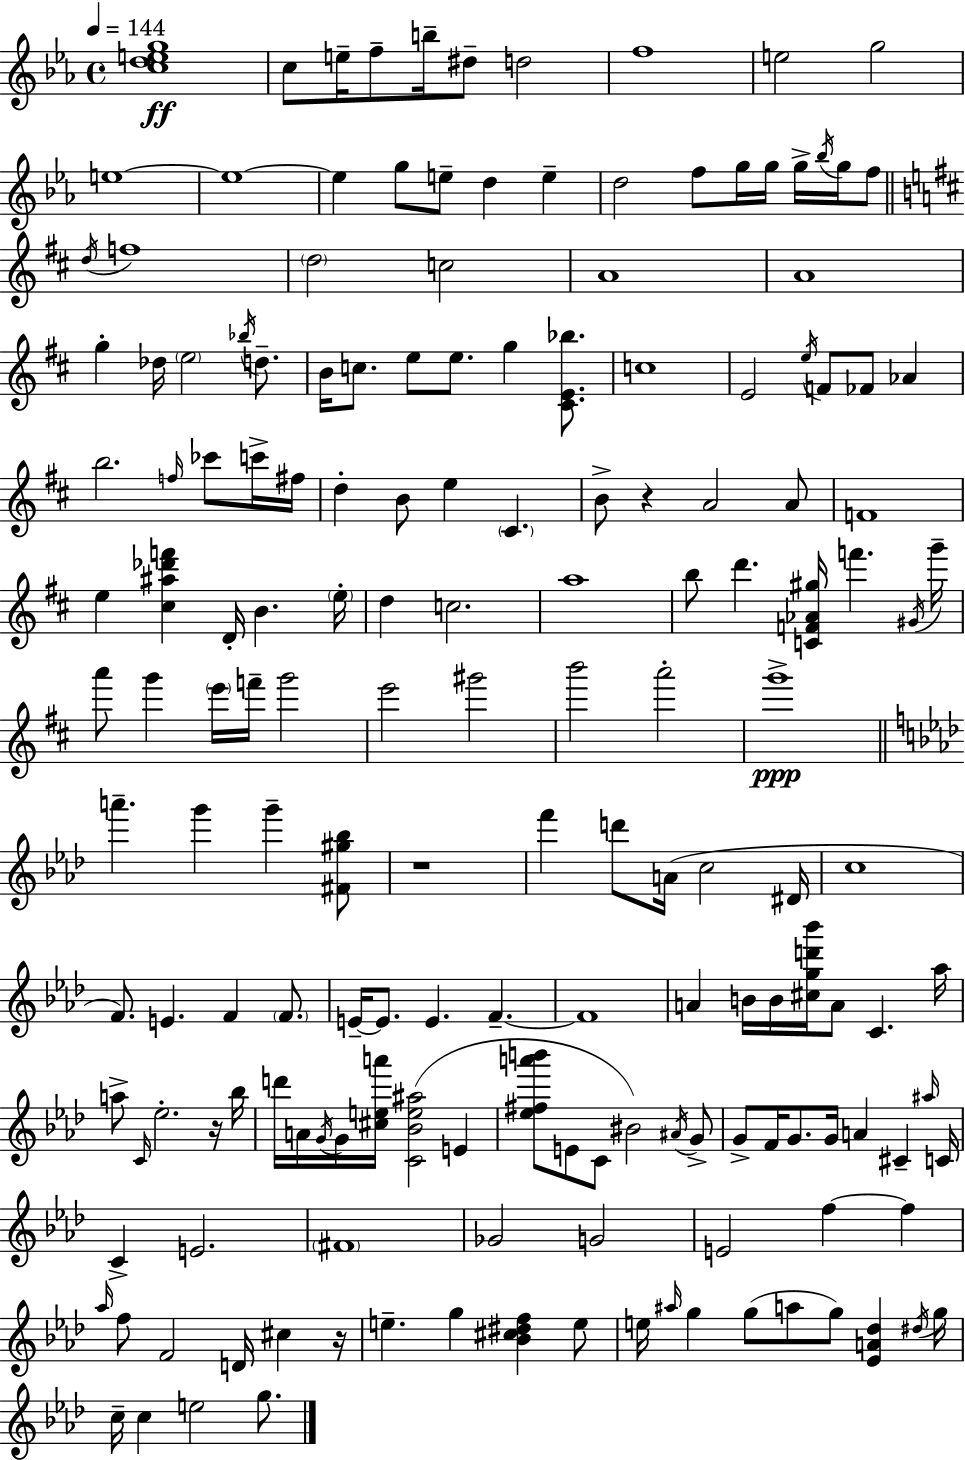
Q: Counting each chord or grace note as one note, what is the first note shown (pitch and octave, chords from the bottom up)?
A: [C5,D5,E5,G5]